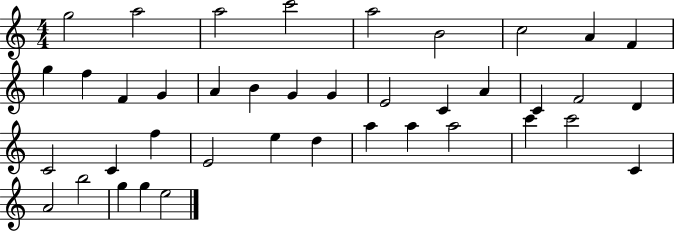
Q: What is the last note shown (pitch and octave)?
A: E5